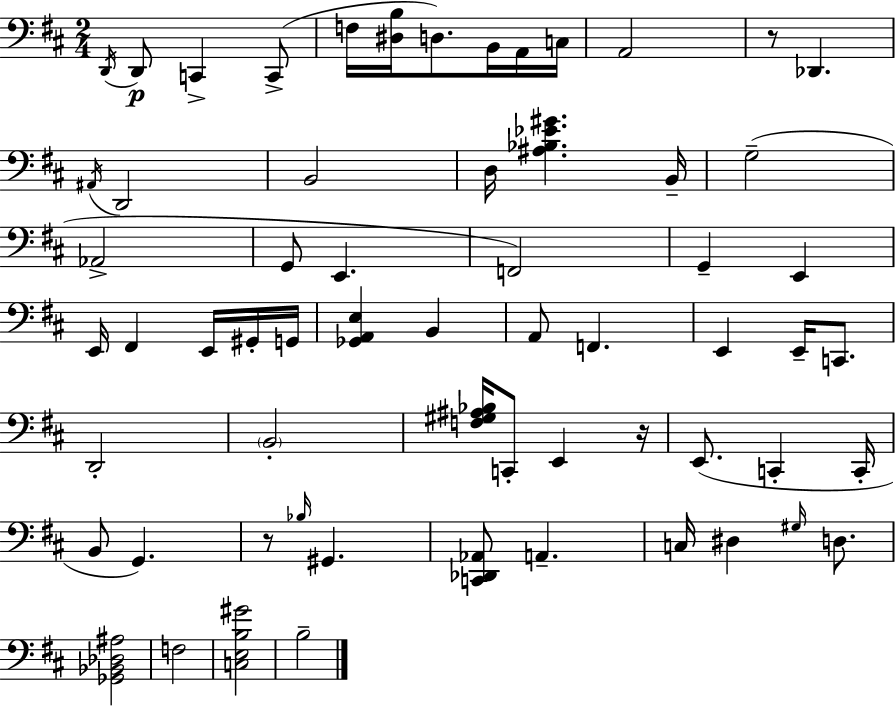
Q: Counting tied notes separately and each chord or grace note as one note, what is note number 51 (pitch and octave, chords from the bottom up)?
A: A2